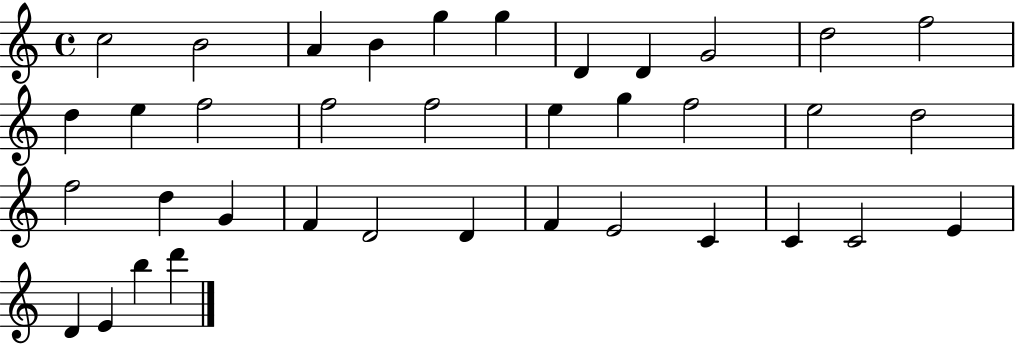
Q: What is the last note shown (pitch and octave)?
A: D6